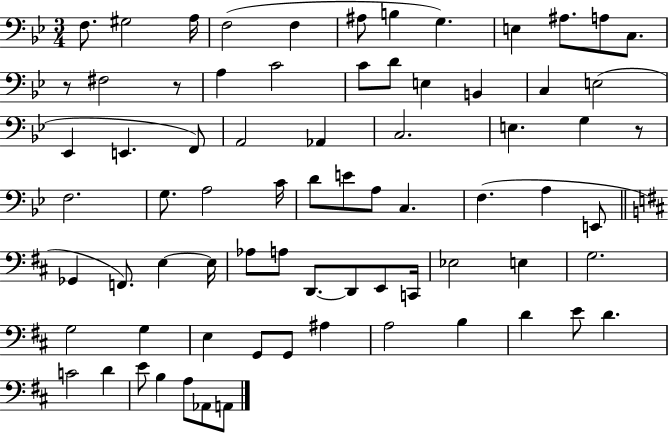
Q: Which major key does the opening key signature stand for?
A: Bb major